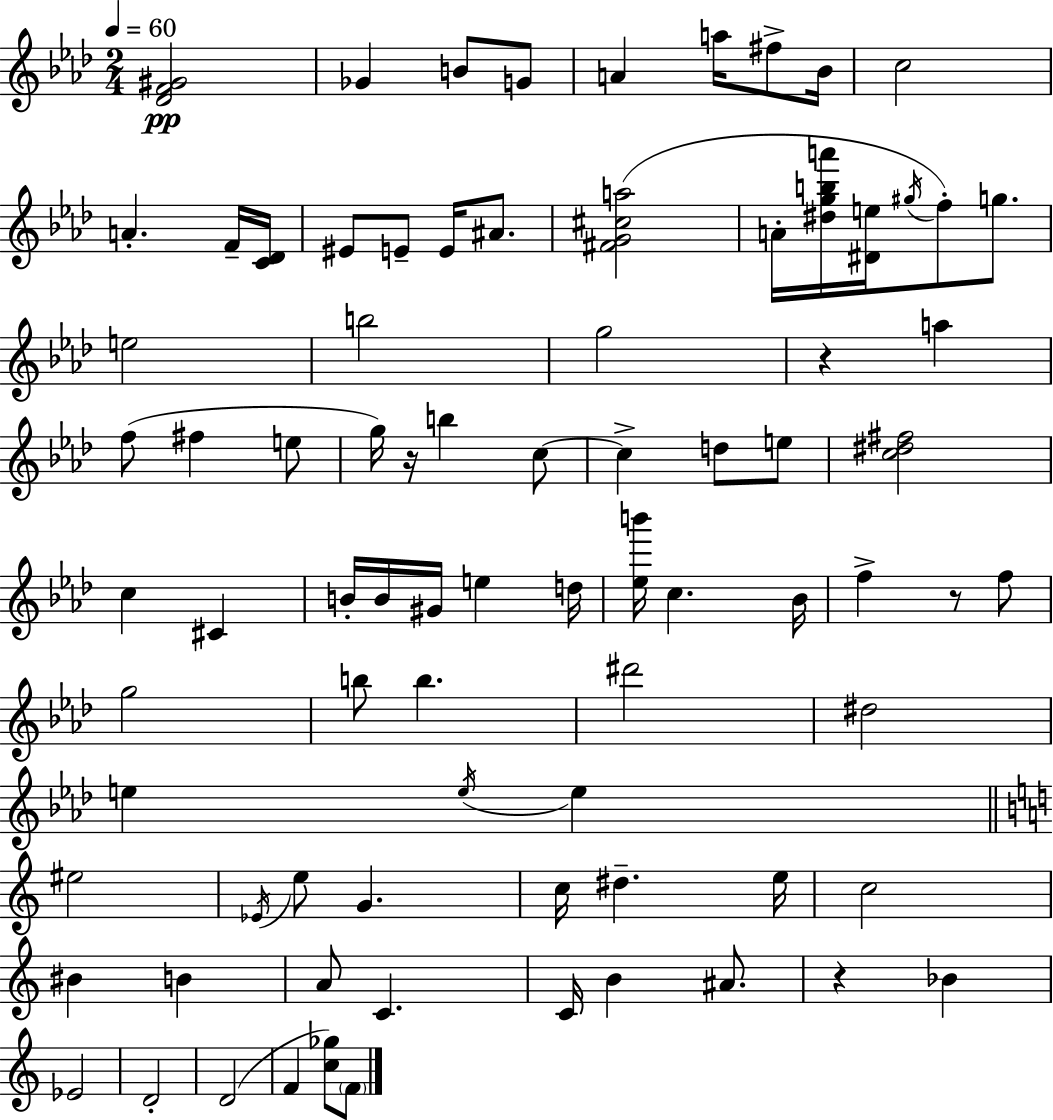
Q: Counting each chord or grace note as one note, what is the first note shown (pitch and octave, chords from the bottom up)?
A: [Db4,F4,G#4]